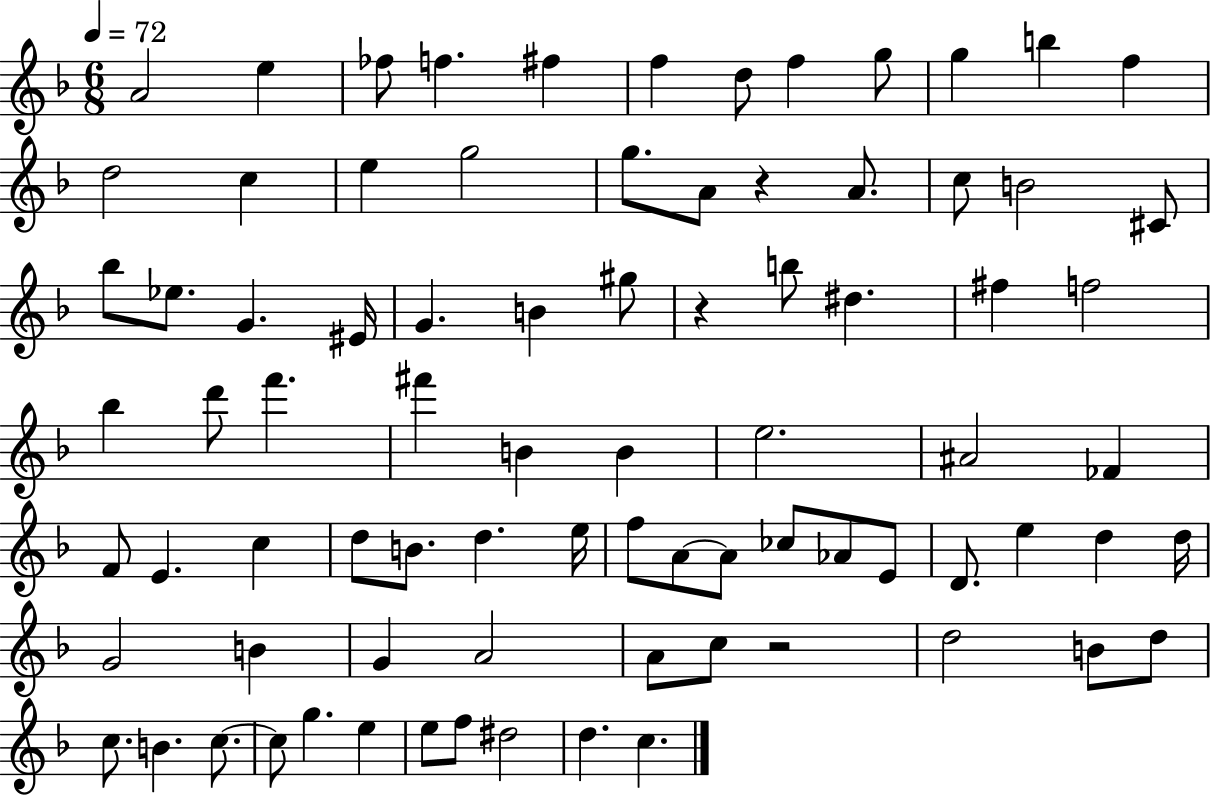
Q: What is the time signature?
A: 6/8